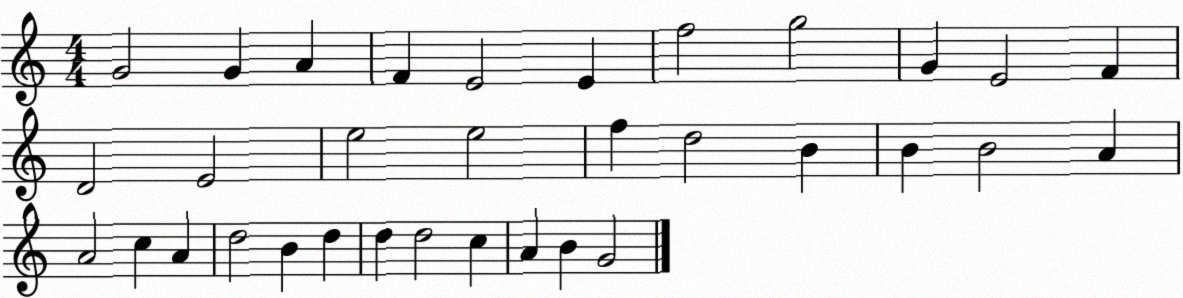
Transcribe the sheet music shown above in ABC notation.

X:1
T:
M:4/4
L:1/8
K:C
G4 G2 A2 | F2 E4 E2 | f4 g4 | G2 E4 F2 |
D4 E4 | e4 e4 | f2 d4 B2 | B2 B4 A2 |
A4 c2 A2 | d4 B2 d2 | d2 d4 c2 | A2 B2 G4 |]